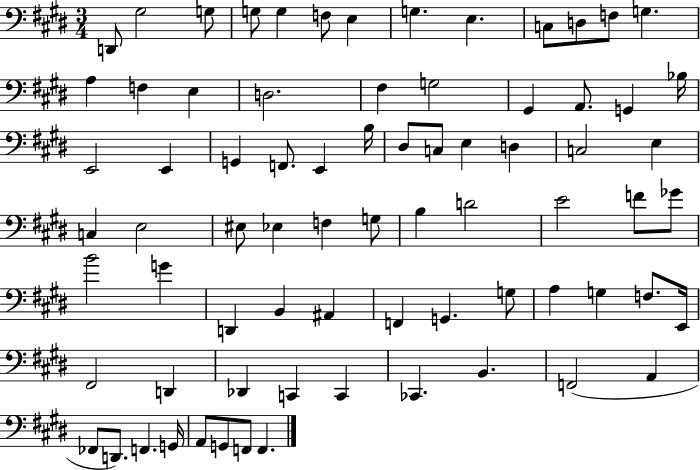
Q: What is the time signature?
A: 3/4